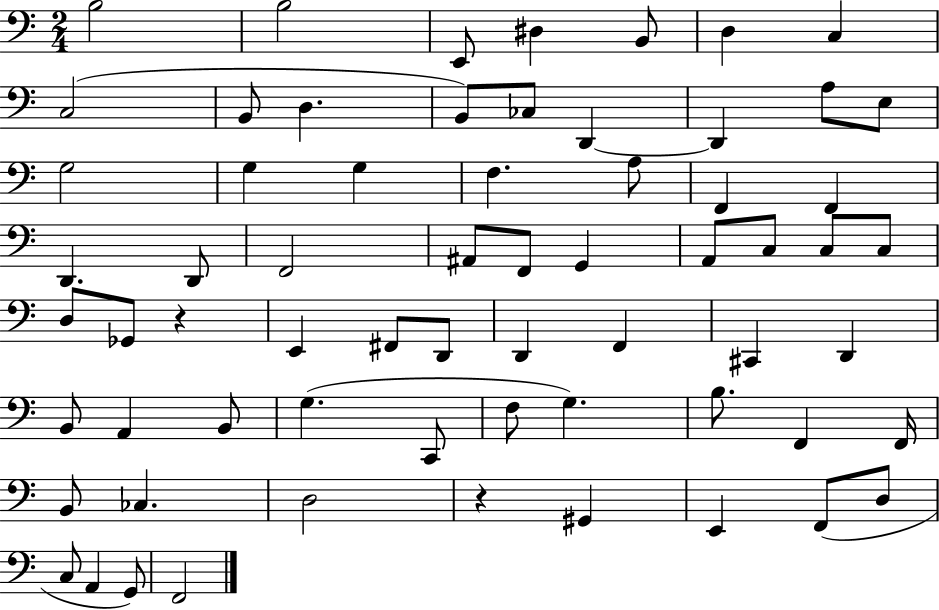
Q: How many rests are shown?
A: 2